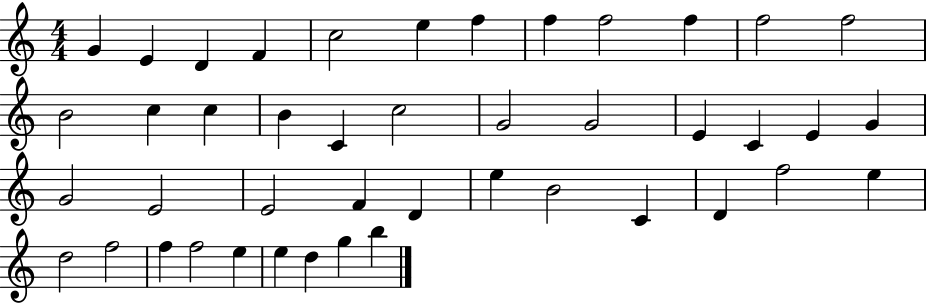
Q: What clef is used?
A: treble